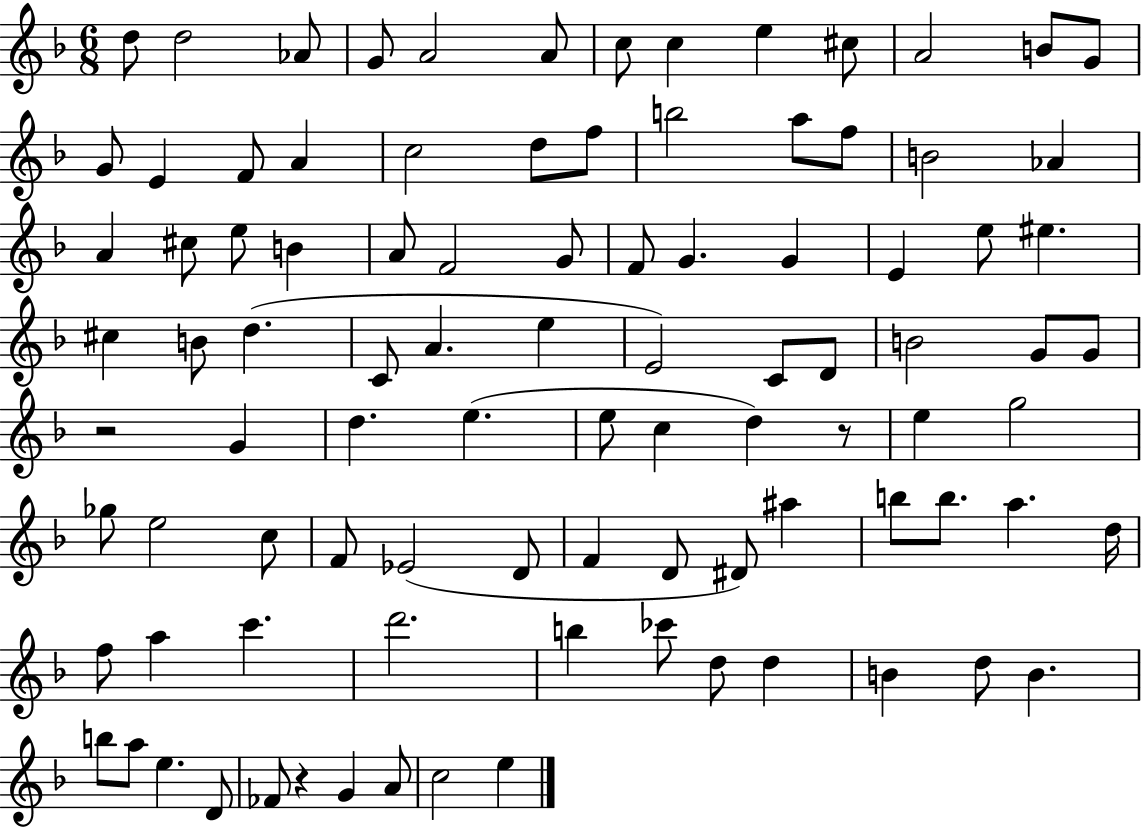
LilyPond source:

{
  \clef treble
  \numericTimeSignature
  \time 6/8
  \key f \major
  d''8 d''2 aes'8 | g'8 a'2 a'8 | c''8 c''4 e''4 cis''8 | a'2 b'8 g'8 | \break g'8 e'4 f'8 a'4 | c''2 d''8 f''8 | b''2 a''8 f''8 | b'2 aes'4 | \break a'4 cis''8 e''8 b'4 | a'8 f'2 g'8 | f'8 g'4. g'4 | e'4 e''8 eis''4. | \break cis''4 b'8 d''4.( | c'8 a'4. e''4 | e'2) c'8 d'8 | b'2 g'8 g'8 | \break r2 g'4 | d''4. e''4.( | e''8 c''4 d''4) r8 | e''4 g''2 | \break ges''8 e''2 c''8 | f'8 ees'2( d'8 | f'4 d'8 dis'8) ais''4 | b''8 b''8. a''4. d''16 | \break f''8 a''4 c'''4. | d'''2. | b''4 ces'''8 d''8 d''4 | b'4 d''8 b'4. | \break b''8 a''8 e''4. d'8 | fes'8 r4 g'4 a'8 | c''2 e''4 | \bar "|."
}